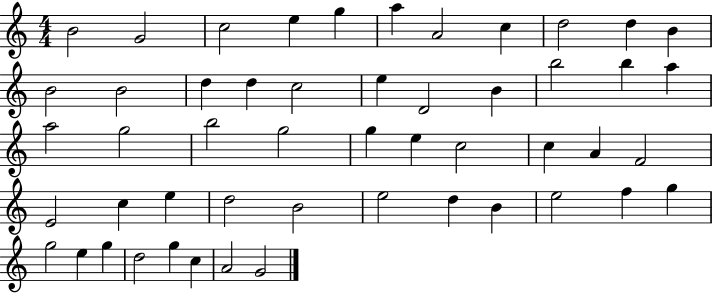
B4/h G4/h C5/h E5/q G5/q A5/q A4/h C5/q D5/h D5/q B4/q B4/h B4/h D5/q D5/q C5/h E5/q D4/h B4/q B5/h B5/q A5/q A5/h G5/h B5/h G5/h G5/q E5/q C5/h C5/q A4/q F4/h E4/h C5/q E5/q D5/h B4/h E5/h D5/q B4/q E5/h F5/q G5/q G5/h E5/q G5/q D5/h G5/q C5/q A4/h G4/h